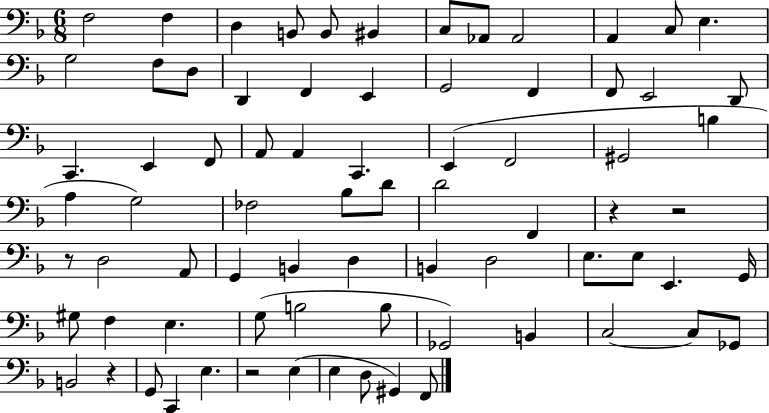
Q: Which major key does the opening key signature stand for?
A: F major